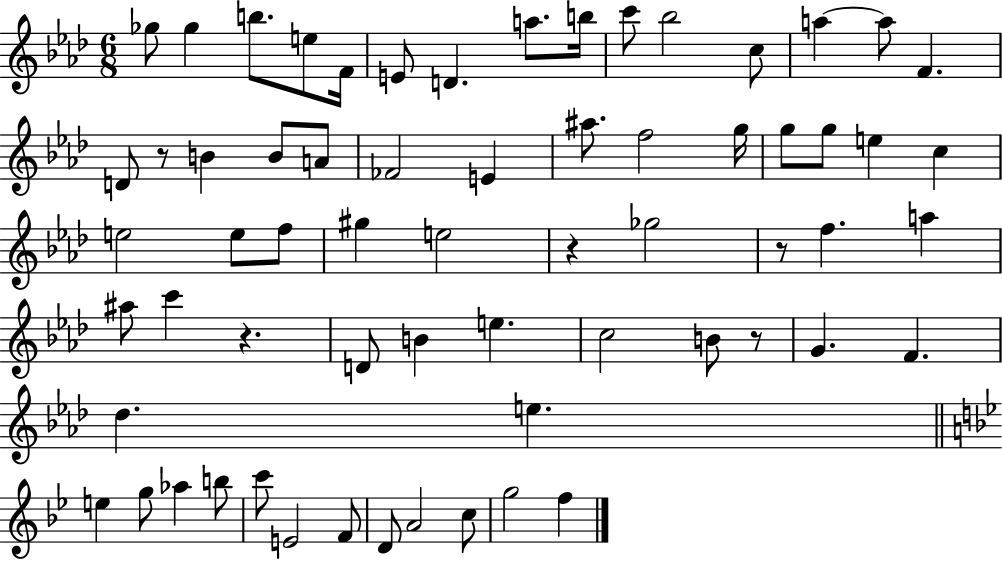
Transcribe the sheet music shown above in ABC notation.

X:1
T:
M:6/8
L:1/8
K:Ab
_g _g2 =b3/2 =e F/2 | =E =D3 =a3/2 =b/2 | c' b4 c | =a2- =a F3 |
=D z =B2 =B =A | _F4 =E2 | ^a3/2 f4 g/2 | g g =e2 c2 |
=e4 =e f | ^g2 =e4 | z2 _g4 | z f3 =a2 |
^a c'2 z3 | =D =B2 =e3 | c4 =B z | G3 F3 |
d3 =e3 ||
K:Bb
=e2 g _a2 =b | c' =E4 F | D A4 c | g4 f2 |]